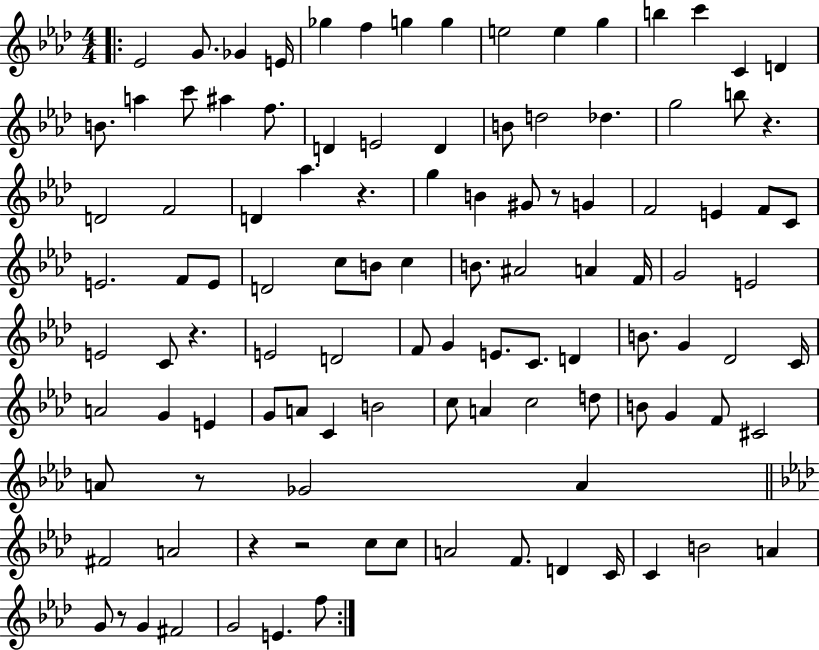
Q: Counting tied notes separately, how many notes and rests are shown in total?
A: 109